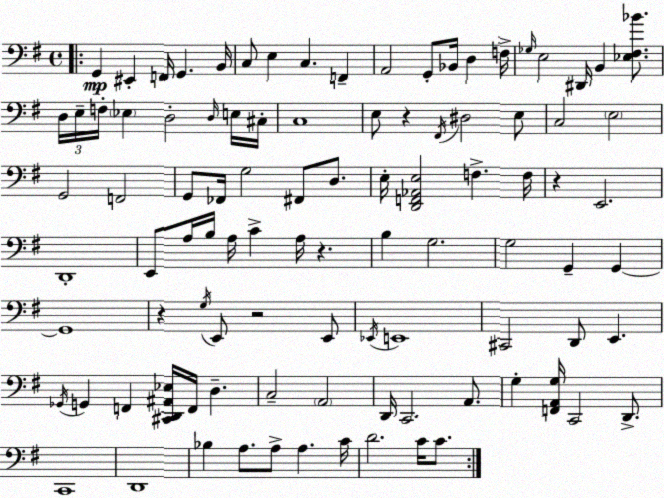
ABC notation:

X:1
T:
M:C
L:1/8
K:Em clef=bass
|: !mp!G,,2 .^E,,2 =F,,/2 G,,3 B,,/2 | C, E,2 C,3 !tenuto!=F,,2 | A,,4 .G,, _B,,/2 D,2 !accent!=F,/2 | {_G,/2} E,4 ^D,,/2 B,,2 [_E,F,_B]3/2 |
(3D,/2 !tenuto!E,/2 .=F,/2 _E,2 .D,4 {D,/2} =E,/2 .^C,/2 | C,8 | E, z2 {/F,,/2} ^D,4 E, | C,4 E,4 |
G,,4 =F,,4 | G,, _F,,/2 G,4 ^F,, D,3/2 | .E,/2 [D,,=F,,_A,,E,]4 !accent!=F,3 =F,/2 | z2 E,,6 |
.D,,8 | E,, A,/2 B,/2 A,/2 !accent!C2 A,/2 z3 | B,2 G,6 | G,4 !tenuto!G,,2 G,,2- |
G,,8 | z2 {/G,/2} E,, z4 E,, | {/_E,,/2} =E,,8 | ^C,,4 D,, E,,3 |
{/_G,,/2} =G,,2 =F,,2 [^C,,D,,^A,,_E,]/2 =F,,/2 !tenuto!D,3 | !tenuto!C,4 A,,4 | D,,/2 C,,6 A,,3/2 | .G,2 [=F,,A,,G,]/2 C,,4 !accent!D,,3/2 |
C,,8 | D,,8 | _B,2 A,3/2 !accent!A, A,3 C/2 | D6 C/2 C3/2 :|